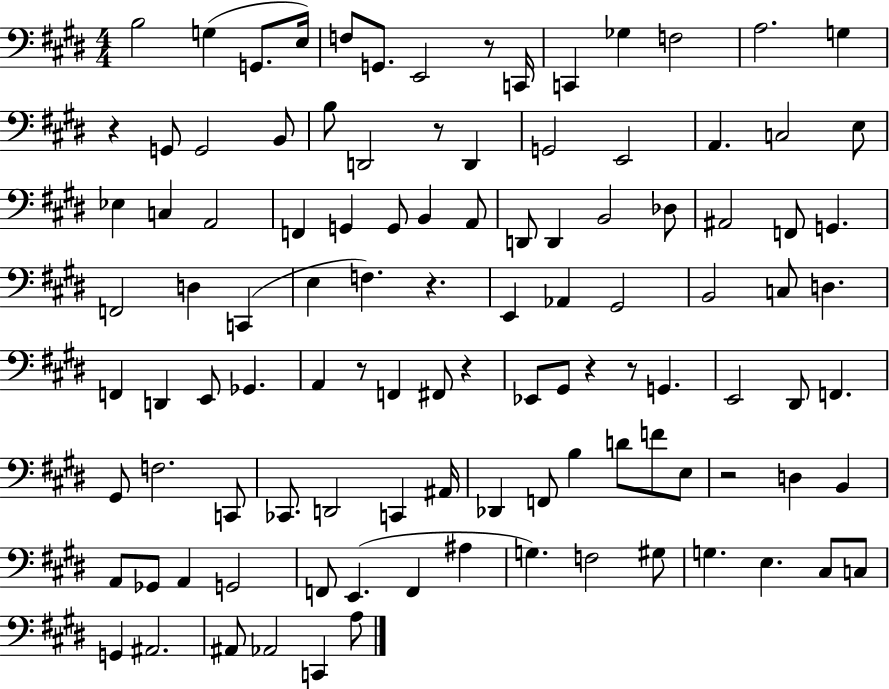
{
  \clef bass
  \numericTimeSignature
  \time 4/4
  \key e \major
  b2 g4( g,8. e16) | f8 g,8. e,2 r8 c,16 | c,4 ges4 f2 | a2. g4 | \break r4 g,8 g,2 b,8 | b8 d,2 r8 d,4 | g,2 e,2 | a,4. c2 e8 | \break ees4 c4 a,2 | f,4 g,4 g,8 b,4 a,8 | d,8 d,4 b,2 des8 | ais,2 f,8 g,4. | \break f,2 d4 c,4( | e4 f4.) r4. | e,4 aes,4 gis,2 | b,2 c8 d4. | \break f,4 d,4 e,8 ges,4. | a,4 r8 f,4 fis,8 r4 | ees,8 gis,8 r4 r8 g,4. | e,2 dis,8 f,4. | \break gis,8 f2. c,8 | ces,8. d,2 c,4 ais,16 | des,4 f,8 b4 d'8 f'8 e8 | r2 d4 b,4 | \break a,8 ges,8 a,4 g,2 | f,8 e,4.( f,4 ais4 | g4.) f2 gis8 | g4. e4. cis8 c8 | \break g,4 ais,2. | ais,8 aes,2 c,4 a8 | \bar "|."
}